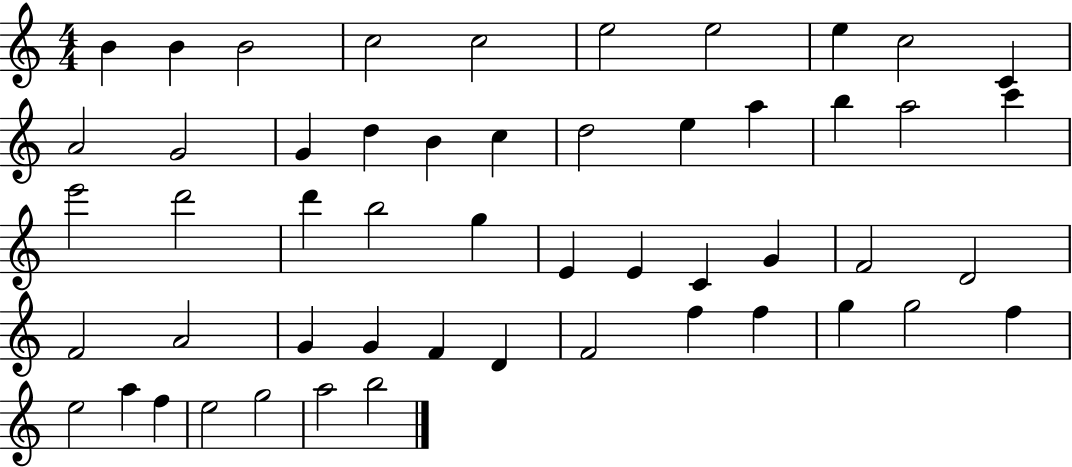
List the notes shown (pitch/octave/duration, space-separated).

B4/q B4/q B4/h C5/h C5/h E5/h E5/h E5/q C5/h C4/q A4/h G4/h G4/q D5/q B4/q C5/q D5/h E5/q A5/q B5/q A5/h C6/q E6/h D6/h D6/q B5/h G5/q E4/q E4/q C4/q G4/q F4/h D4/h F4/h A4/h G4/q G4/q F4/q D4/q F4/h F5/q F5/q G5/q G5/h F5/q E5/h A5/q F5/q E5/h G5/h A5/h B5/h